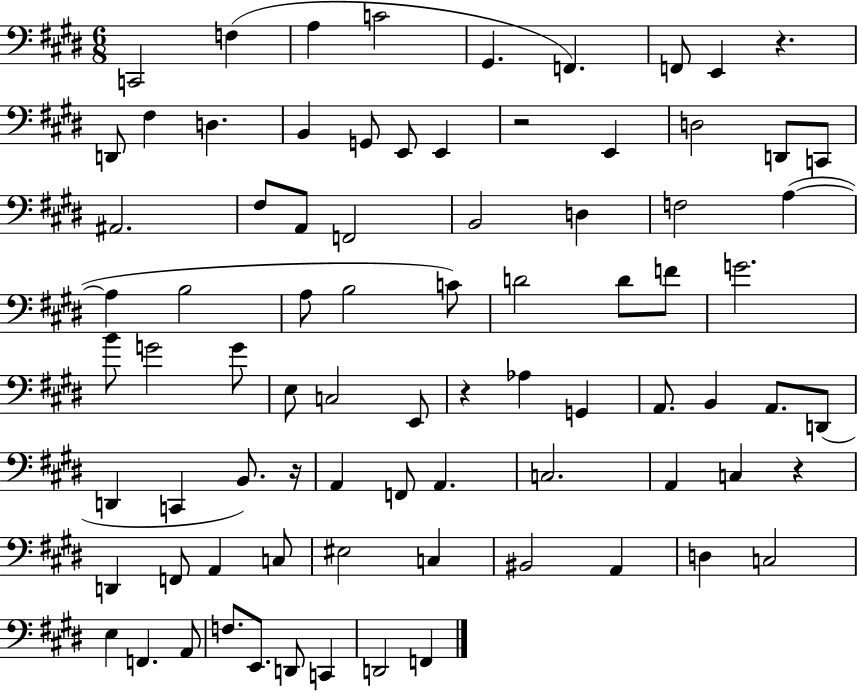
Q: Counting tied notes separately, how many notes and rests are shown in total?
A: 81